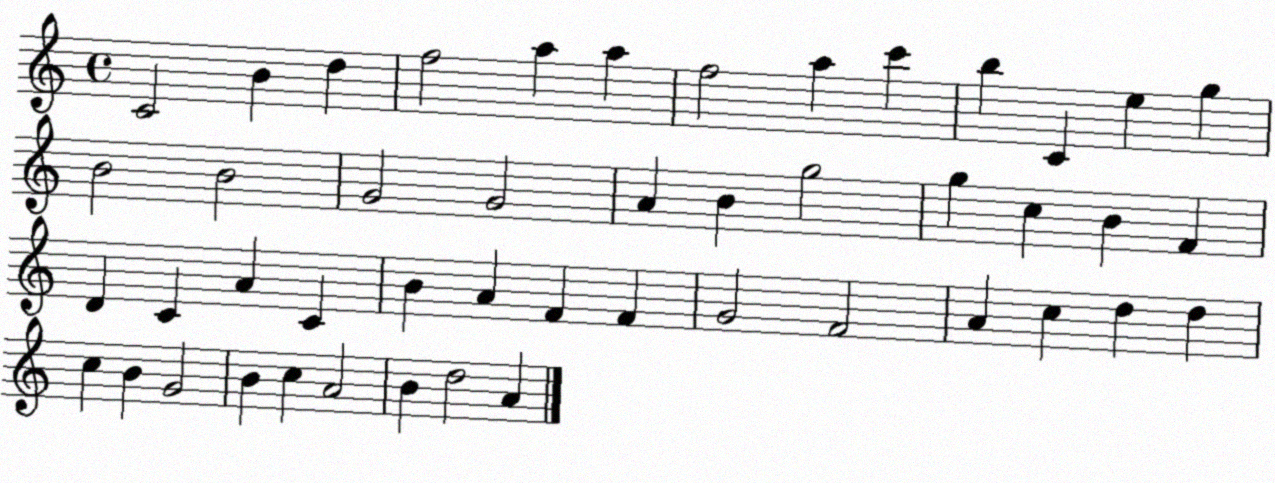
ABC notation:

X:1
T:
M:C
L:1/8
K:C
C4 B2 d2 | f4 a2 a2 | f4 a2 c'2 | b2 C2 e2 g2 |
B4 B4 | G4 G4 | A2 B2 g4 | g2 c2 B2 F2 |
D2 C2 A2 C2 | B2 A2 F2 F2 | G4 F4 | A2 c2 d2 d2 |
c2 B2 G4 | B2 c2 A4 | B2 d4 A2 |]